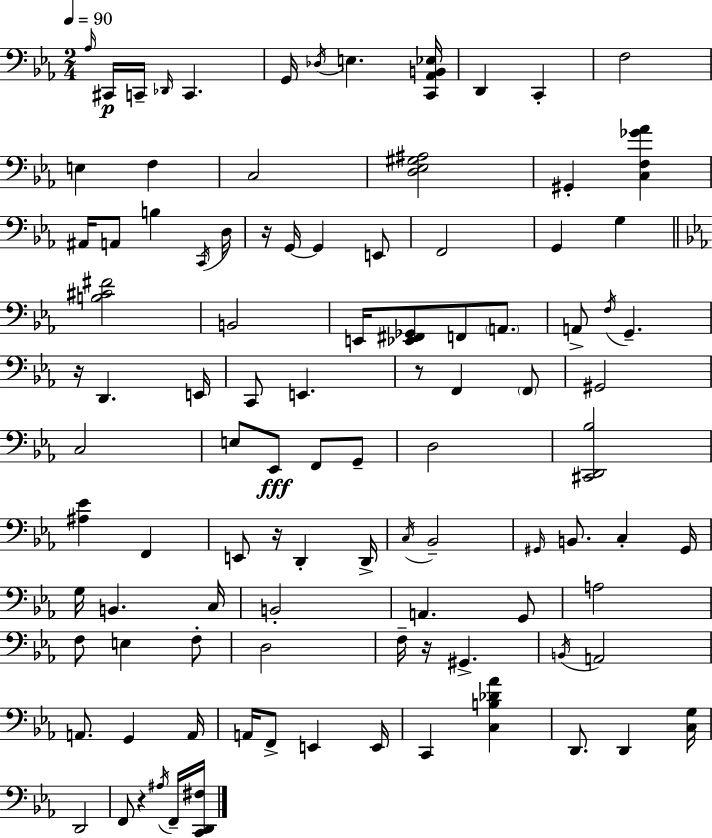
{
  \clef bass
  \numericTimeSignature
  \time 2/4
  \key c \minor
  \tempo 4 = 90
  \grace { aes16 }\p cis,16 c,16-- \grace { des,16 } c,4. | g,16 \acciaccatura { des16 } e4. <c, aes, b, ees>16 | d,4 c,4-. | f2 | \break e4 f4 | c2 | <d ees gis ais>2 | gis,4-. <c f ges' aes'>4 | \break ais,16 a,8 b4 \acciaccatura { c,16 } d16 | r16 g,16~ g,4 e,8 | f,2 | g,4 g4 | \break \bar "||" \break \key ees \major <b cis' fis'>2 | b,2 | e,16 <ees, fis, ges,>8 f,8 \parenthesize a,8. | a,8-> \acciaccatura { f16 } g,4.-- | \break r16 d,4. e,16 | c,8 e,4. | r8 f,4 \parenthesize f,8 | gis,2 | \break c2 | e8 ees,8\fff f,8 g,8-- | d2 | <cis, d, bes>2 | \break <ais ees'>4 f,4 | e,8 r16 d,4-. d,16-> | \acciaccatura { c16 } bes,2-- | \grace { gis,16 } b,8. c4-. gis,16 | \break g16 b,4. c16 | b,2-. | a,4. g,8 | a2 | \break f8 e4 f8-. | d2 | f16-- r16 gis,4.-> | \acciaccatura { b,16 } a,2 | \break a,8. g,4 a,16 | a,16 f,8-> e,4 e,16 | c,4 <c b des' aes'>4 | d,8. d,4 <c g>16 | \break d,2 | f,8 r4 \acciaccatura { ais16 } f,16-- <c, d, fis>16 | \bar "|."
}